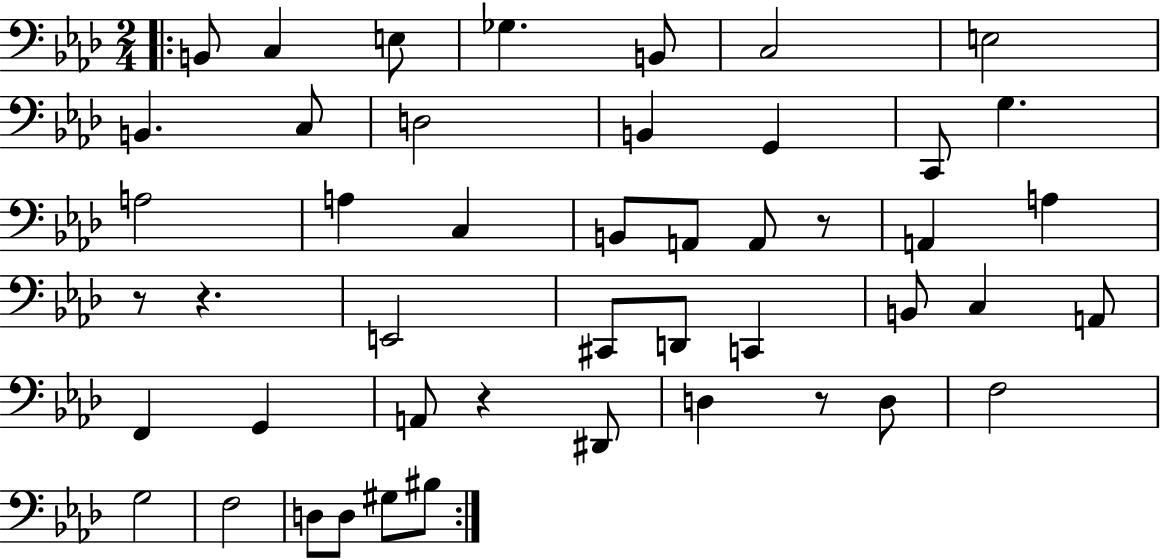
B2/e C3/q E3/e Gb3/q. B2/e C3/h E3/h B2/q. C3/e D3/h B2/q G2/q C2/e G3/q. A3/h A3/q C3/q B2/e A2/e A2/e R/e A2/q A3/q R/e R/q. E2/h C#2/e D2/e C2/q B2/e C3/q A2/e F2/q G2/q A2/e R/q D#2/e D3/q R/e D3/e F3/h G3/h F3/h D3/e D3/e G#3/e B#3/e